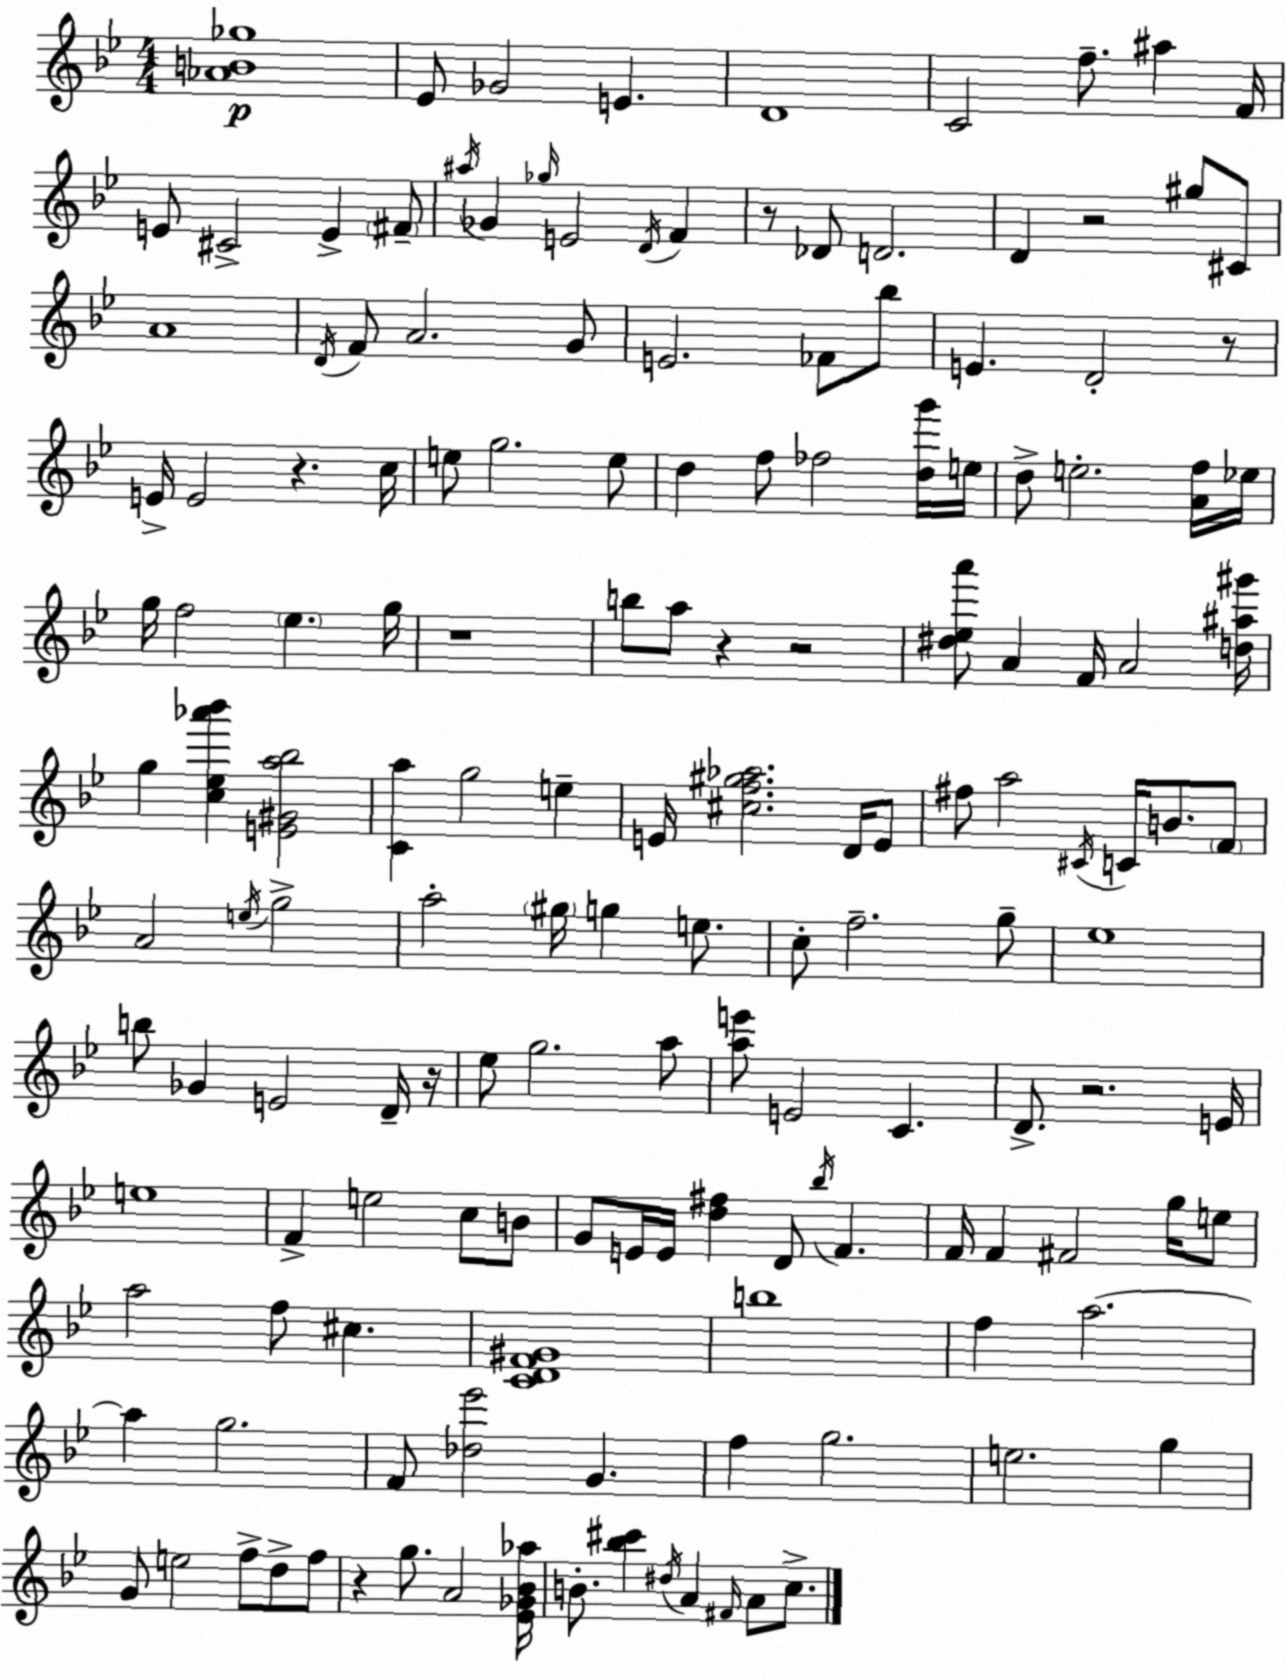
X:1
T:
M:4/4
L:1/8
K:Bb
!p![_A=B_g]8 | E _G4 =E3 | D8 | C4 !tenuto!f3/2 ^a2 F/2 |
=E !accent!^C4 !accent!=E2 !tenuto!^F | {/^a/2} _G2 {_g/2} =E4 {/D/2} F2 | z _D =D6 | D2 z4 ^g ^C |
A8 | {/D/2} F A6 G | =E6 _F b | =E3 .D4 z |
!accent!=E/2 =E4 z3 c/2 | =e g6 =e | d2 f _f4 [dg']/2 =e/2 | !accent!d .=e6 [Af]/2 _e/2 |
g/2 f4 e3 g/2 | z8 | =b a z2 z4 | [^dea'] A2 F/2 A4 [=d^a^g']/2 |
g2 [ce_a'b']2 [=E^G=ab]4 | [Ca]2 g4 !tenuto!=e2 | =E/2 [^cf^g_a]6 D/2 =E | ^f a4 {/^C/2} =C/2 =B3/2 =F |
A4 {/=e/2} !accent!g4 | .a4 ^g/2 =g2 =e3/2 | .c !tenuto!f6 !tenuto!g | e8 |
=b _G2 =E4 !tenuto!D/2 z/2 | e g6 a | [a=e'] =E4 C3 | !accent!D3/2 z6 =E/2 |
=e8 | !accent!F2 =e4 c =B | G =E/2 =E/2 [d^f]2 D {/b/2} =F3 | F/2 F2 ^F4 g/2 =e |
a4 f ^c3 | [CDF^G]8 | =b8 | f2 a6- |
a2 g6 | F [_de']4 G3 | f2 g6 | =e6 g2 |
G =e4 !accent!f !accent!d f | z2 g3/2 A4 [E_GB_a]/2 | .=B3/2 [_b^c']2 {/^d/2} A2 {^F/2} A !accent!=c3/2 |]